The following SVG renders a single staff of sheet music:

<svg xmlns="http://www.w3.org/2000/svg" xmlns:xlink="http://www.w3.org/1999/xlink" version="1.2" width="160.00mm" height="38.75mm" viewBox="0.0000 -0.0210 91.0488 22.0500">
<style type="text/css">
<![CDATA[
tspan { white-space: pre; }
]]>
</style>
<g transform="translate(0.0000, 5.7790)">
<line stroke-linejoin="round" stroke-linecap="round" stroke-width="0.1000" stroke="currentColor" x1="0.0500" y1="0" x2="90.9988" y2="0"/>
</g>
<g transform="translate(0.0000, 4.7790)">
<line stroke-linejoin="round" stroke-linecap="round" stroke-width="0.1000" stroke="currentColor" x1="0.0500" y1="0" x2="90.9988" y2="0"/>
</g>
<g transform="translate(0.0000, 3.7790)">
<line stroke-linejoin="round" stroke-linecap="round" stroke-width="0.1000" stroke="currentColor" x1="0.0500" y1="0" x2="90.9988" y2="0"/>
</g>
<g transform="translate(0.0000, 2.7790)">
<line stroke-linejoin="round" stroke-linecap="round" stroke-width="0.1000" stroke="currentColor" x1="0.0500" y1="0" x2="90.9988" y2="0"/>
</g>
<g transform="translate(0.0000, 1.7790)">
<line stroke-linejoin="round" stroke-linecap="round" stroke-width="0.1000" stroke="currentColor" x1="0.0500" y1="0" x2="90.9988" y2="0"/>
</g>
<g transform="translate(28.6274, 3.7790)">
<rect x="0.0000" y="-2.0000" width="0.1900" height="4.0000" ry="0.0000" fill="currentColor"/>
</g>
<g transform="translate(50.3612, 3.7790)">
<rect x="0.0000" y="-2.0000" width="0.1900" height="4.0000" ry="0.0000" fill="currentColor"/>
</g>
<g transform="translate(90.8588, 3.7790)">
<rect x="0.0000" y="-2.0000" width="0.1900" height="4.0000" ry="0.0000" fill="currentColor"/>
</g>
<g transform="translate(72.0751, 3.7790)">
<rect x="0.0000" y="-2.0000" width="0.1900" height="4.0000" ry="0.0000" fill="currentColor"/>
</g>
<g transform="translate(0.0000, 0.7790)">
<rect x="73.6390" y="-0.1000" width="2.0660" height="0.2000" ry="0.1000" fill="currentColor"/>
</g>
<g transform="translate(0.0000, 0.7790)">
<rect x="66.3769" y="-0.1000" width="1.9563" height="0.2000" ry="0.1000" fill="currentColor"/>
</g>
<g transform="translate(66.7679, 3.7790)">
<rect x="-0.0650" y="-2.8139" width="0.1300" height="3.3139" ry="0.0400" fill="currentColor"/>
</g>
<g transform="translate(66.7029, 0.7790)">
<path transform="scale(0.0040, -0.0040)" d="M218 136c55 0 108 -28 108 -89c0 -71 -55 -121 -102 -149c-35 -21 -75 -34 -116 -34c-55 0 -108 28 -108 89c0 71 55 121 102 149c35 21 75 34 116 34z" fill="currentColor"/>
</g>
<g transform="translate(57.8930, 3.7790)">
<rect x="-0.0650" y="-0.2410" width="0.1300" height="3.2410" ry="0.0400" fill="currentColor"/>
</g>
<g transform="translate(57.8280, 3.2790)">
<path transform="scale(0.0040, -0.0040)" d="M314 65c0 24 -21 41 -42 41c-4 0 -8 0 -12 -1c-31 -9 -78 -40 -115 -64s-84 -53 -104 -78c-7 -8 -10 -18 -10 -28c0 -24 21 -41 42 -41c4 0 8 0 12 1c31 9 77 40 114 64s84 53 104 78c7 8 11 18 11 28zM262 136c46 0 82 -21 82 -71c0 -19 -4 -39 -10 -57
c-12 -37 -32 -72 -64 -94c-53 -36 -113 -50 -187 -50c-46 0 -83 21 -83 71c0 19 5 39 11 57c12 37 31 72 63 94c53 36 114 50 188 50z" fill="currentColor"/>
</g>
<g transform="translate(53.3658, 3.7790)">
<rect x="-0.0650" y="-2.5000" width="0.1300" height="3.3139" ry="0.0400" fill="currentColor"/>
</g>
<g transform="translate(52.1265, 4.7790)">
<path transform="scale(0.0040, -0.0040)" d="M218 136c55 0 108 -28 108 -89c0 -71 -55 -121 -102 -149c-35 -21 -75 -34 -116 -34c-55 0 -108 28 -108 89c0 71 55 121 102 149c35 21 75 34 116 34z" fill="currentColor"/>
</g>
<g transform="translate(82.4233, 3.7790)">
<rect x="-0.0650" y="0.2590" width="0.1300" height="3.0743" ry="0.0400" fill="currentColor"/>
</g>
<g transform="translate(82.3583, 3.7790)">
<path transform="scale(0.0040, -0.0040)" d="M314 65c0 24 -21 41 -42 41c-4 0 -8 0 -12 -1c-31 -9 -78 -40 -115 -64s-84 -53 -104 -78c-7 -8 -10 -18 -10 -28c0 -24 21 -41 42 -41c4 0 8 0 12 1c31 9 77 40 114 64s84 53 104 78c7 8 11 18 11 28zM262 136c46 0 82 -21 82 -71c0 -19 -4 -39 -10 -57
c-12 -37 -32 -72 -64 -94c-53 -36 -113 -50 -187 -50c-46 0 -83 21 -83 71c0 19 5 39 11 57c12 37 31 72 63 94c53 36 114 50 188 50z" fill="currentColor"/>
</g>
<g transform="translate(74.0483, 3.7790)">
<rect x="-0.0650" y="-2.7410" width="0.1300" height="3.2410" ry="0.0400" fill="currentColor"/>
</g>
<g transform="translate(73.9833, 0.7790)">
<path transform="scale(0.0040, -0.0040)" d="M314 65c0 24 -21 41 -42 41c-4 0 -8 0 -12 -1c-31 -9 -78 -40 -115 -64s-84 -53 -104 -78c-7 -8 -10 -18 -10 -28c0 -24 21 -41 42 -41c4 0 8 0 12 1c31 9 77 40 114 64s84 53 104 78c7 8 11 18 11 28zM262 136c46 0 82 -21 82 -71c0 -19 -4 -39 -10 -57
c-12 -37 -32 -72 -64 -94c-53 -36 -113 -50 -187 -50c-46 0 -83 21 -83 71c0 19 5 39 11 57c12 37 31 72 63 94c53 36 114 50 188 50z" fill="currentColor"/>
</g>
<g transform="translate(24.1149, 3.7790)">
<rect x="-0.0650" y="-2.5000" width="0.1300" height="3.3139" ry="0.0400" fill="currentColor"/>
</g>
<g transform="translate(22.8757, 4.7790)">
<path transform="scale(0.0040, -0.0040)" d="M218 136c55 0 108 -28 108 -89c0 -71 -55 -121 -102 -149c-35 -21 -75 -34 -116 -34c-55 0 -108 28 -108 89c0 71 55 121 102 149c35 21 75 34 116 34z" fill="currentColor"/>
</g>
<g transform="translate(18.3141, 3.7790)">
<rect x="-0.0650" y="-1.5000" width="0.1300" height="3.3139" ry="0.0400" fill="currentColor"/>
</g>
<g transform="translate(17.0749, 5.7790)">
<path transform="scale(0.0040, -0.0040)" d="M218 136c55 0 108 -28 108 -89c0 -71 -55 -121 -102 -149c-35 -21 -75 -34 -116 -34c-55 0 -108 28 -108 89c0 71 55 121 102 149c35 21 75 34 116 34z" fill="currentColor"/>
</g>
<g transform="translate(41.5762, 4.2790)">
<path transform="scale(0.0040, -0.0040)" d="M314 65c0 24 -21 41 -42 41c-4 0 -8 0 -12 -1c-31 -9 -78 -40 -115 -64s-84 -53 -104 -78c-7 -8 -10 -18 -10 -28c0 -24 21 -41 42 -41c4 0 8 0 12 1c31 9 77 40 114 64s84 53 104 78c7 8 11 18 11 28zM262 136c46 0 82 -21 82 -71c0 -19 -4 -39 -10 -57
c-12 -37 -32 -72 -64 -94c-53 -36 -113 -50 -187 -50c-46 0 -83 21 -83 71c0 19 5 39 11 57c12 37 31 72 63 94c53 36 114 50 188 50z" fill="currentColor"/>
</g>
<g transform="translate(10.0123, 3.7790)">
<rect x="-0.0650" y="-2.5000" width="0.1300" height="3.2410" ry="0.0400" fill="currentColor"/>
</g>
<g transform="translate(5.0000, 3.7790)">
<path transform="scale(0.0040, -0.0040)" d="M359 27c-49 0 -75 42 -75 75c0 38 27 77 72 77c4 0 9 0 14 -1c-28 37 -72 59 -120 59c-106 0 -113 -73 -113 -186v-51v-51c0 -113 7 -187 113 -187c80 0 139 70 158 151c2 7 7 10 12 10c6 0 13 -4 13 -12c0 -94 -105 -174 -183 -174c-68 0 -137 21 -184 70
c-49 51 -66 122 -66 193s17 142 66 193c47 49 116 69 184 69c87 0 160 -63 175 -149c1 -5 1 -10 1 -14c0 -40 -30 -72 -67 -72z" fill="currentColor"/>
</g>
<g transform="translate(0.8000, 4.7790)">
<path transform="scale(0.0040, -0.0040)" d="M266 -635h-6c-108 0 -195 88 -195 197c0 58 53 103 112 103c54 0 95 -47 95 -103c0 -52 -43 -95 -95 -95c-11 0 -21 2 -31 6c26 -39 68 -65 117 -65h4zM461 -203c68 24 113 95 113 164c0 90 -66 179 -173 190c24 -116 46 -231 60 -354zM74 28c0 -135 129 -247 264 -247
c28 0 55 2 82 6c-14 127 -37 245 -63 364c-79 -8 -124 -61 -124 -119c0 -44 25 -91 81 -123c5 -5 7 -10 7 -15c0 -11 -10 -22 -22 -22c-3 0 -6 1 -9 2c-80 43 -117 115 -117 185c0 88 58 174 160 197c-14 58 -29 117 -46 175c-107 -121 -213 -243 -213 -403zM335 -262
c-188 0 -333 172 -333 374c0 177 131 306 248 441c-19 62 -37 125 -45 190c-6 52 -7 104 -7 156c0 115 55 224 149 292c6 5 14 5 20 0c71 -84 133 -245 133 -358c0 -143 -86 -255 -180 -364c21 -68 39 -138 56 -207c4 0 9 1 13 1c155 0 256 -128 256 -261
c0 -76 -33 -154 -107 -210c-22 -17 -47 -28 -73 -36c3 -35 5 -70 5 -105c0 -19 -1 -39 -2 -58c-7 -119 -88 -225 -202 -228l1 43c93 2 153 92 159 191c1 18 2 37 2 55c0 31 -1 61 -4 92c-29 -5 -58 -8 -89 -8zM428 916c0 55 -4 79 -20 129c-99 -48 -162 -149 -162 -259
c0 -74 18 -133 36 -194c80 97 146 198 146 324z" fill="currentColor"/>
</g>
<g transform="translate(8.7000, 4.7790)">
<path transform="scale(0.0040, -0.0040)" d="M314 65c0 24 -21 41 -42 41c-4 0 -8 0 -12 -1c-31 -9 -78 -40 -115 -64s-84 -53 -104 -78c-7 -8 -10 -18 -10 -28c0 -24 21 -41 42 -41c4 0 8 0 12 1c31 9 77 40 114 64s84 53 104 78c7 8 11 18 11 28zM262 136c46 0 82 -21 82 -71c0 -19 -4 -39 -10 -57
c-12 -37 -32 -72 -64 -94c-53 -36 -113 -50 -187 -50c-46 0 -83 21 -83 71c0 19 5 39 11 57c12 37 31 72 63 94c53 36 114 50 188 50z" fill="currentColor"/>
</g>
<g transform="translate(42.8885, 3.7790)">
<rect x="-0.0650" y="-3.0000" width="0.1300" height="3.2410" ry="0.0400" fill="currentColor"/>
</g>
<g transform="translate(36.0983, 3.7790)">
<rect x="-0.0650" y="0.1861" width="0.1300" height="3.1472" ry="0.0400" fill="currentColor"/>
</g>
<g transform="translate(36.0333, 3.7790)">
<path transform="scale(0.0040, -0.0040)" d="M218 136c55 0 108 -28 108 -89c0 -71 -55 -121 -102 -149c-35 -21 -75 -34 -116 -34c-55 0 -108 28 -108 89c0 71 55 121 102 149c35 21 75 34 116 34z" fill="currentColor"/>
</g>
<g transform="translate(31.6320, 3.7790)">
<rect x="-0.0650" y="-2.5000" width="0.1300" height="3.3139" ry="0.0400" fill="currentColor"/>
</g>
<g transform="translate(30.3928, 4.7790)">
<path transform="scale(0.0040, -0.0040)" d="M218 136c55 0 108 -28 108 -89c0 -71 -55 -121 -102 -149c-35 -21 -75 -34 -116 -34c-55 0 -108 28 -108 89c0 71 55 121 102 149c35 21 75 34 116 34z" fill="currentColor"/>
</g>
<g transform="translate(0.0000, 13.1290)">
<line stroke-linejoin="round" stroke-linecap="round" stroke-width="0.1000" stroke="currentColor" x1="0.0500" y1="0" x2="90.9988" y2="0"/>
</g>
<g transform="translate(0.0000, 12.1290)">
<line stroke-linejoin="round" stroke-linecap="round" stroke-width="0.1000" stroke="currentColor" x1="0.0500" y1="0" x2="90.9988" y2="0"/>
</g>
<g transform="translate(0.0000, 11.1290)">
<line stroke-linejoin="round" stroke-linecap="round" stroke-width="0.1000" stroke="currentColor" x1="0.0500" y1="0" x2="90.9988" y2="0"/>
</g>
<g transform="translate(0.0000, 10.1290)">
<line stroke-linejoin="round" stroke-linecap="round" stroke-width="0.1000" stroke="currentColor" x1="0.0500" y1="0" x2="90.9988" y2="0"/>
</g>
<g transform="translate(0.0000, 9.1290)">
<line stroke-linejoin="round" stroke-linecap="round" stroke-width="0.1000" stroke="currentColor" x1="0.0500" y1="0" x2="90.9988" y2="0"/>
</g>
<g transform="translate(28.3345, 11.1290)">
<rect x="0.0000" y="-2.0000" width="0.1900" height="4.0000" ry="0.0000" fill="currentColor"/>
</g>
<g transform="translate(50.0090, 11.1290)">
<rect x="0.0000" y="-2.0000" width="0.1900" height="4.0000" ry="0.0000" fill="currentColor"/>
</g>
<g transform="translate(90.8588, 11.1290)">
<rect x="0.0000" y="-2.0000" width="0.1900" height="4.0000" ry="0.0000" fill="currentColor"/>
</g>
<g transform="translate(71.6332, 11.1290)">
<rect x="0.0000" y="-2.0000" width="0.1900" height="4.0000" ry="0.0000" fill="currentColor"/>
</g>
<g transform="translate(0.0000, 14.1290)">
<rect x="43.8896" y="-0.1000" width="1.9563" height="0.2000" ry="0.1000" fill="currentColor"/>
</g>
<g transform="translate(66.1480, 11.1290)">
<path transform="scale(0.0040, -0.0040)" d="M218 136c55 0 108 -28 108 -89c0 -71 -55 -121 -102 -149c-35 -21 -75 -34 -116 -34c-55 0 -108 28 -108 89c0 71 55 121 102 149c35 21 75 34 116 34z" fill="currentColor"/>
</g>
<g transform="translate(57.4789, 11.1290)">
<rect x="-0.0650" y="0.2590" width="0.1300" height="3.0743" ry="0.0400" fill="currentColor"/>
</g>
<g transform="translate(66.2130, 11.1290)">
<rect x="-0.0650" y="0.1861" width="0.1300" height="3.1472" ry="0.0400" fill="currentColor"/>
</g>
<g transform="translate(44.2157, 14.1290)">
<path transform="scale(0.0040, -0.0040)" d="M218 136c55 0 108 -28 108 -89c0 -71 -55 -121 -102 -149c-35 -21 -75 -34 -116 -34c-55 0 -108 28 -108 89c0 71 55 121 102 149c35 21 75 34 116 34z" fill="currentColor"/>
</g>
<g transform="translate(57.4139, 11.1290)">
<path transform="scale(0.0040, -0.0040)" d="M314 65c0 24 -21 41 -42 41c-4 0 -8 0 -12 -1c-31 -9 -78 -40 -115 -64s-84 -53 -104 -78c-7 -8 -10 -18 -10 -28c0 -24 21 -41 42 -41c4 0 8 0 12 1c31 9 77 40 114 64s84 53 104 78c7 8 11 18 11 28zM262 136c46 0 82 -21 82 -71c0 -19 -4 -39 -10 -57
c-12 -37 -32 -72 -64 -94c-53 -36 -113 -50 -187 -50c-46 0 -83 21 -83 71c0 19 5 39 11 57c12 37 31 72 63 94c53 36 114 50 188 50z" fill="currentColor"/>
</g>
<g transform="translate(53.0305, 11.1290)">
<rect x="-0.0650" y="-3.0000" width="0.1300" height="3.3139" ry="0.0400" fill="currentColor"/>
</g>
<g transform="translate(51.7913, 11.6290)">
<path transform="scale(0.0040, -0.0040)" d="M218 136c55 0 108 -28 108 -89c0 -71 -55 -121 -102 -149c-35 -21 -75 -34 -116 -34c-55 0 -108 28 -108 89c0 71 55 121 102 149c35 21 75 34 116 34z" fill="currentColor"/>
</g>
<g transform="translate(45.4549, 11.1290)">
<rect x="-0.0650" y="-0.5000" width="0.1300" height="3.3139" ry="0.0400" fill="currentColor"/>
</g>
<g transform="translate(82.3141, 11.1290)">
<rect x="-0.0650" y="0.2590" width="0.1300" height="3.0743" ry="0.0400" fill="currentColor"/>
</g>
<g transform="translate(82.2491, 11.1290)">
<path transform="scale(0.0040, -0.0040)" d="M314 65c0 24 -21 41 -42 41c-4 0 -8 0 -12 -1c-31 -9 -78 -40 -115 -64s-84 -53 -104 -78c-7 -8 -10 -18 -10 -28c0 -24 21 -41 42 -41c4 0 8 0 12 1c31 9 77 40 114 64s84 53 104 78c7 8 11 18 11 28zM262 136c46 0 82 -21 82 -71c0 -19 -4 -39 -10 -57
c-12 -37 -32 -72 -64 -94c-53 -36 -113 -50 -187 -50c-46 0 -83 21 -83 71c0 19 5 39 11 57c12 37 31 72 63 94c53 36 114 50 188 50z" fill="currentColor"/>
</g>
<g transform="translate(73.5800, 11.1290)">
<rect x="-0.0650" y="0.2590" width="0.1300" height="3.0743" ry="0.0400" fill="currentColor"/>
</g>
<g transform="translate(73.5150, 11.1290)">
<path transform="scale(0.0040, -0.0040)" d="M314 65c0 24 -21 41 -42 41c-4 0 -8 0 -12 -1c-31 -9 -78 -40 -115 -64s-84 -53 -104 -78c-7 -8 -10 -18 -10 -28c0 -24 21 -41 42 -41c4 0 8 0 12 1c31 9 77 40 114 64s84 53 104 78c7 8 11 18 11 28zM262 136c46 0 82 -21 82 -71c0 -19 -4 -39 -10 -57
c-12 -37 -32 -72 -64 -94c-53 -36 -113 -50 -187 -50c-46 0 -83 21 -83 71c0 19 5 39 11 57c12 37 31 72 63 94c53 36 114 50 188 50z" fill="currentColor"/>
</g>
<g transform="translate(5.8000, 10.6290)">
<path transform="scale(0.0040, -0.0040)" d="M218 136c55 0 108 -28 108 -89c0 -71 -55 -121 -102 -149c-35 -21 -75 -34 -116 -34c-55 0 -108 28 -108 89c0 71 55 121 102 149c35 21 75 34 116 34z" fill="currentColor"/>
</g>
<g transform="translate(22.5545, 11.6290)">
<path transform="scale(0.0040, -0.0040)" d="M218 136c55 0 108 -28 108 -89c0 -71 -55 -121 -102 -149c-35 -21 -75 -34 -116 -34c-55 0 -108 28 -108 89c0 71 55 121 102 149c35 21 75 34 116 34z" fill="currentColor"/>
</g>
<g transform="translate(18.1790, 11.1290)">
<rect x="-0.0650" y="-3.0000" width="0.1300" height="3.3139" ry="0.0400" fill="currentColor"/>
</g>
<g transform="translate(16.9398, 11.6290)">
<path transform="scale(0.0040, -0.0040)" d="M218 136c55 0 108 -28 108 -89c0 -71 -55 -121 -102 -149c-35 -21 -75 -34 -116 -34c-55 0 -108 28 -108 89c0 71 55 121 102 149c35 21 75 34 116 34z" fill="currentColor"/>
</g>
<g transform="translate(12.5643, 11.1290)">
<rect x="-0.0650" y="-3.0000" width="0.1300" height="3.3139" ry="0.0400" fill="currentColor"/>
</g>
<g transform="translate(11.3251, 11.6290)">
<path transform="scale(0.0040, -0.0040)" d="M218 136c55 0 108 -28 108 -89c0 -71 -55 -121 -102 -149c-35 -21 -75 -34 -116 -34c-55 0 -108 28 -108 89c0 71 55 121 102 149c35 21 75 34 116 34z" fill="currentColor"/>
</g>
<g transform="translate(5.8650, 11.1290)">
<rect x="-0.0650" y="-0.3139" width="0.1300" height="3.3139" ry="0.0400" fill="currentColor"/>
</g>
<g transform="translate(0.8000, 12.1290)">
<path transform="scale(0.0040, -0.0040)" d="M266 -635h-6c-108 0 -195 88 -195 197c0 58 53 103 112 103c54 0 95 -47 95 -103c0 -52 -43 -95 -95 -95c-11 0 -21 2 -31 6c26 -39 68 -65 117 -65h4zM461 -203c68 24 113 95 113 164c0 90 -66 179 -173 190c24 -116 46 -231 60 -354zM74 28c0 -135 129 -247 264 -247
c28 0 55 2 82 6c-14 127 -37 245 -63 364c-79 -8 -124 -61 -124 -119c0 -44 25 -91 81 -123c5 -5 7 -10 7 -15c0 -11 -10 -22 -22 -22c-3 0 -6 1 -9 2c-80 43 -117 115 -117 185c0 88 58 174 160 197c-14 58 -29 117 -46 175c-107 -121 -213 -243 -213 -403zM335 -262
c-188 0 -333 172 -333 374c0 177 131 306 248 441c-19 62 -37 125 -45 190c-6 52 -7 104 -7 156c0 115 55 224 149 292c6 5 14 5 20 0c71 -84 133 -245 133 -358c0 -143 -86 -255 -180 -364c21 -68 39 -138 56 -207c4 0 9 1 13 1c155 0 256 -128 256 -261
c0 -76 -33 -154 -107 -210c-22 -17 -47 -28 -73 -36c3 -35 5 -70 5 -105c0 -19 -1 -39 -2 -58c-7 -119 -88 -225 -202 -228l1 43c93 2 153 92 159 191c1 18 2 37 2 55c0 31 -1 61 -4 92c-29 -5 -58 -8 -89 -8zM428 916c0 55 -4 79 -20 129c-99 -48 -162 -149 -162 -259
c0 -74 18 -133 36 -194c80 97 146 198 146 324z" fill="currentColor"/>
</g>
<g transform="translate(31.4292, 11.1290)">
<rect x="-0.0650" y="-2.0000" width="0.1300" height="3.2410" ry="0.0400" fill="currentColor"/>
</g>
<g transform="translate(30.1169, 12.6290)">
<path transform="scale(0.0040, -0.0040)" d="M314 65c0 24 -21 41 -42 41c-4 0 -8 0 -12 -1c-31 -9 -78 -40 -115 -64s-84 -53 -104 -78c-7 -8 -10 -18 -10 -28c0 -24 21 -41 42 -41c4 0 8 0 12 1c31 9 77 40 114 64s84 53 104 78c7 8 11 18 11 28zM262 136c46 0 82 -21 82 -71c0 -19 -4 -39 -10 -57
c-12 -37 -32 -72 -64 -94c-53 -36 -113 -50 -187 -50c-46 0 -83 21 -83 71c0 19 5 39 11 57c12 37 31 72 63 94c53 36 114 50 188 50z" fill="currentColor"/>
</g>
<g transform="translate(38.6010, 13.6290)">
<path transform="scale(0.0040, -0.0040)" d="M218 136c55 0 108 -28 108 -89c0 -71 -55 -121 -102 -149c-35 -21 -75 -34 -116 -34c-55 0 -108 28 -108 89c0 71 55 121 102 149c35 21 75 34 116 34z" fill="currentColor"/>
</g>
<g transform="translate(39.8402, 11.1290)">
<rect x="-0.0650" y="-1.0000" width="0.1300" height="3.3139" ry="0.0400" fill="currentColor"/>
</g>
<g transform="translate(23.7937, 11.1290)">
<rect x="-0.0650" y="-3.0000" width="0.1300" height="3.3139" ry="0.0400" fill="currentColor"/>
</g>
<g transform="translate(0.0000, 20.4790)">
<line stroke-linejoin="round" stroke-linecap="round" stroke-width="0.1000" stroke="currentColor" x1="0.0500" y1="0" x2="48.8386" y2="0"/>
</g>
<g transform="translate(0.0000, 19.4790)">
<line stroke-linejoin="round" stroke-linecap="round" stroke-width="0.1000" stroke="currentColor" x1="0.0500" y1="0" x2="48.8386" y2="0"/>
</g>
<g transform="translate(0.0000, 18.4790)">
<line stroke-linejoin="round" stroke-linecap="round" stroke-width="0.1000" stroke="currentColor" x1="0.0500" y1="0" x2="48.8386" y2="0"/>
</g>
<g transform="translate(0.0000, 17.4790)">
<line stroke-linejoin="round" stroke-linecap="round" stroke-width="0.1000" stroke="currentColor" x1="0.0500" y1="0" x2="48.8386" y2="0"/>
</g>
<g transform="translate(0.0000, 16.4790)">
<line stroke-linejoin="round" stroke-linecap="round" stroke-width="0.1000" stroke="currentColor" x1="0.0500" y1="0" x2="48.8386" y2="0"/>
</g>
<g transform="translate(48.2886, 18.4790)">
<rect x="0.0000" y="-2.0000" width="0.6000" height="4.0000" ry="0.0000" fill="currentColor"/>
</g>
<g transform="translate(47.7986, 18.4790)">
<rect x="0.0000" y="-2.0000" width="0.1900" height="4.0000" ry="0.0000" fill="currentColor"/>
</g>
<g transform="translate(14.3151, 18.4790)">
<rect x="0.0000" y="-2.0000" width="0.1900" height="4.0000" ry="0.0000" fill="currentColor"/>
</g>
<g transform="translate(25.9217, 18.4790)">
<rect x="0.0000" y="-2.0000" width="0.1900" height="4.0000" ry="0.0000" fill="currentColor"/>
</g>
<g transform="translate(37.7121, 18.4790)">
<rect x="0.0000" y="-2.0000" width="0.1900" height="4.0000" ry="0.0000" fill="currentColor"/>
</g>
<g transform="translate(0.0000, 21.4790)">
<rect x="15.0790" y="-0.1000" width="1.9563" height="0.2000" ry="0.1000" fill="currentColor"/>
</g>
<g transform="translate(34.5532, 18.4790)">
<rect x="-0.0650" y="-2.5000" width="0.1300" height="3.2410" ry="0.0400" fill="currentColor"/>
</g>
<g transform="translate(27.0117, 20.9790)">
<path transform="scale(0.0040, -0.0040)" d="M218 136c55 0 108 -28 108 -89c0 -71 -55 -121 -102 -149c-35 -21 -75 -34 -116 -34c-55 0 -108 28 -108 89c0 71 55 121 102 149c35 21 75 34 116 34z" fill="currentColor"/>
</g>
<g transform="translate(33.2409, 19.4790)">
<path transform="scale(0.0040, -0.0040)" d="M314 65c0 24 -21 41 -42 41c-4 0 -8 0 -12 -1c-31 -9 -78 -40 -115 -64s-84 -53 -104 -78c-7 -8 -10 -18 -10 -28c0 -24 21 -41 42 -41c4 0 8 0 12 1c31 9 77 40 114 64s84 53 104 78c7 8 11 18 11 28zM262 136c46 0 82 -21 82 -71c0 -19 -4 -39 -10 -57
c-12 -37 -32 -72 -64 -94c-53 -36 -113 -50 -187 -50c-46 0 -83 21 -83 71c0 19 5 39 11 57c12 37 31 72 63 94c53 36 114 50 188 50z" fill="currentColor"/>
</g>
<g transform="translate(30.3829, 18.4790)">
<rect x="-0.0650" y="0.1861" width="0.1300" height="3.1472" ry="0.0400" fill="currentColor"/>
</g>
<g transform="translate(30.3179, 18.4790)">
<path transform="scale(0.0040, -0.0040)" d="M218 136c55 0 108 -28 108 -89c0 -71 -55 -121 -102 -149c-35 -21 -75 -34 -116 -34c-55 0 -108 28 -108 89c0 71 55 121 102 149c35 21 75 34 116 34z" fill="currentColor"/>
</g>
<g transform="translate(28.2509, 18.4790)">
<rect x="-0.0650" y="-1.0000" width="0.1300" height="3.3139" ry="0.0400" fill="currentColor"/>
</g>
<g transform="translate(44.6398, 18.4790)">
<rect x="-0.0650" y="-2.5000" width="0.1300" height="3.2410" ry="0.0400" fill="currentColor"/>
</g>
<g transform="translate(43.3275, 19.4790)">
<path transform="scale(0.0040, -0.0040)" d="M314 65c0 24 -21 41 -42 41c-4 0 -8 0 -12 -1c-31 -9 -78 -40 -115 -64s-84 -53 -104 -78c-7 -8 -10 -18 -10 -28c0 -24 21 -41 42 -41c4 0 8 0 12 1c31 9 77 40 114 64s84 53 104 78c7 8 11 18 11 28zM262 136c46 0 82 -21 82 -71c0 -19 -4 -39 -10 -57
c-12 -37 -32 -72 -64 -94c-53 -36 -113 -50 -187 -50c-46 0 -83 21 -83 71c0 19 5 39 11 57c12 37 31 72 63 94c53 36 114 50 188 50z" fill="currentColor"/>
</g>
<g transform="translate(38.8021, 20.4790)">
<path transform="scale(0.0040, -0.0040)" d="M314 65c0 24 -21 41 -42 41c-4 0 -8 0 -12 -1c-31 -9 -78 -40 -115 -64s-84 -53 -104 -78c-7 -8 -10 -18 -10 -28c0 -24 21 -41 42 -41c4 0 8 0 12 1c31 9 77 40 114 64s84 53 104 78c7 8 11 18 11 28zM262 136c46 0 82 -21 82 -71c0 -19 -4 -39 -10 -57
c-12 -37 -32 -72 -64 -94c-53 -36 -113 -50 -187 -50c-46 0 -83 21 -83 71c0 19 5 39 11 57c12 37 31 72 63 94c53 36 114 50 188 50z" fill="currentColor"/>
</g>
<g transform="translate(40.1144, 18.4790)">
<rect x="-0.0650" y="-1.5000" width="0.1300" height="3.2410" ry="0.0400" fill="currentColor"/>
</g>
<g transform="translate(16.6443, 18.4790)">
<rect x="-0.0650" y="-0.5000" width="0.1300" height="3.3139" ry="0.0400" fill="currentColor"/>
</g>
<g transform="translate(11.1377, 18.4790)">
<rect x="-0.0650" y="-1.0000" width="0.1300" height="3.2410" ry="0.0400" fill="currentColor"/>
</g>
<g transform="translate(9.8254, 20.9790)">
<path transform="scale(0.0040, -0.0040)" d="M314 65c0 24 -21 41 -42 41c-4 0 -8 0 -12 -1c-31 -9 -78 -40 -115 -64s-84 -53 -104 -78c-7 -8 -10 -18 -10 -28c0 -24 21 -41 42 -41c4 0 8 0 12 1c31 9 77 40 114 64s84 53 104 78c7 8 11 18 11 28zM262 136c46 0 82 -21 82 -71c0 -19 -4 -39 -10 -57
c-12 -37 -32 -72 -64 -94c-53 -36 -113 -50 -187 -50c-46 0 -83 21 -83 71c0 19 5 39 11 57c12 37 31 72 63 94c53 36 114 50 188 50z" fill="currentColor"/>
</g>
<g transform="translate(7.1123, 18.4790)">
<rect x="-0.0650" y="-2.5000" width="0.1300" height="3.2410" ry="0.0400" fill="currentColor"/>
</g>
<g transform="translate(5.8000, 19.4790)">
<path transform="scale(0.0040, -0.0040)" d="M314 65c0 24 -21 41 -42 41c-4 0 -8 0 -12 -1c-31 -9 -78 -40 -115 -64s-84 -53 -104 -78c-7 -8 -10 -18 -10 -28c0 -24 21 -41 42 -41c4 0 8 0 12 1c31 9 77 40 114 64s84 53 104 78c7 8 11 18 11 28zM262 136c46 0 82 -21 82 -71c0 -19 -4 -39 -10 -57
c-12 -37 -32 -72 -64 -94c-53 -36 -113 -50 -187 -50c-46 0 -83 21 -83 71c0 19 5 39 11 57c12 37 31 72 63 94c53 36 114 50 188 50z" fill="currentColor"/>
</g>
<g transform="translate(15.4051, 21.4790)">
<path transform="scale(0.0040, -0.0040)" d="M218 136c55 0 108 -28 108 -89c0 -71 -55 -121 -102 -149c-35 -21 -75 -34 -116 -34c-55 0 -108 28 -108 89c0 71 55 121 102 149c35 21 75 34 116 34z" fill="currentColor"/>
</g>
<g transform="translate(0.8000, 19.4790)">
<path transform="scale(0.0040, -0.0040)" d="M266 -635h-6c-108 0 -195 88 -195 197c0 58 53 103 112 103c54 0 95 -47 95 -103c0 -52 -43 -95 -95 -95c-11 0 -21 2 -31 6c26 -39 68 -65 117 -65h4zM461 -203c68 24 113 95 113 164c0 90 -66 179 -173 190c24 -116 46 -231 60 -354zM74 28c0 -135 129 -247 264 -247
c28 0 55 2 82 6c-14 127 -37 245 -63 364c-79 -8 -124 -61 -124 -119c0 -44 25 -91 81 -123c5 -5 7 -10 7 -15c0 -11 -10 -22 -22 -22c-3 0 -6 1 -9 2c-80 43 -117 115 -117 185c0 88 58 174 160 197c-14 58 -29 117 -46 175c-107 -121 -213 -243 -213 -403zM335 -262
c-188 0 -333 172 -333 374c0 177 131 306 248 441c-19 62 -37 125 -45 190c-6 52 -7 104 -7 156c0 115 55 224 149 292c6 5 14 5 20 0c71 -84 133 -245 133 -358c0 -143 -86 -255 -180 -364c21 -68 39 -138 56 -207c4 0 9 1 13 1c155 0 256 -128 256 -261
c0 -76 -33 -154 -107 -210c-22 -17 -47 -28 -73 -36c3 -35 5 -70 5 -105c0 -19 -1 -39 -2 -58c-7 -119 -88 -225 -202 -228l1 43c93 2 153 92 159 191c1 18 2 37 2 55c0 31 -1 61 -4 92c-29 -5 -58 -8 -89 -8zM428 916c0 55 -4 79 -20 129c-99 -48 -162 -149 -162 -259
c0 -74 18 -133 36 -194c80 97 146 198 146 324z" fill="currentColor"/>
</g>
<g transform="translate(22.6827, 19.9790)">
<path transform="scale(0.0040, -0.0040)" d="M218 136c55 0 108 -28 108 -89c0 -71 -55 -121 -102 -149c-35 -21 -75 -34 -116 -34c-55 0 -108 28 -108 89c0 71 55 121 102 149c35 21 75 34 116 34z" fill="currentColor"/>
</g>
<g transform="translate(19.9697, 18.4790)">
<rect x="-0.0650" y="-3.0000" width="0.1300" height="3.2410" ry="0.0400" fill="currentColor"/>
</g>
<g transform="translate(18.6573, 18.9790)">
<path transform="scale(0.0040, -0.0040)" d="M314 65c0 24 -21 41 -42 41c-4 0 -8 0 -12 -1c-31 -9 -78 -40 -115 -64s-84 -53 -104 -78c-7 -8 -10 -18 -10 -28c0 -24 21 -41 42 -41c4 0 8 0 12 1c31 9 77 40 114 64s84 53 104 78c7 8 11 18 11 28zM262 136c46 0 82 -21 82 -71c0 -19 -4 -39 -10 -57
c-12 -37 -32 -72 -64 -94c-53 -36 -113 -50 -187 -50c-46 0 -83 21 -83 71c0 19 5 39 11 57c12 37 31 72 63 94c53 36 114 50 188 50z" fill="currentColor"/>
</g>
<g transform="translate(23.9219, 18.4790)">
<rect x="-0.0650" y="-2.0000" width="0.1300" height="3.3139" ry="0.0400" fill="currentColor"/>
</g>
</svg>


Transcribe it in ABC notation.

X:1
T:
M:C
L:1/8
K:C
G4 E2 G2 | G2 B2 A4 | G2 c4 a2 | a4 B4 |
c2 A2 A2 A2 | F4 D2 C2 | A2 B4 B2 | B4 B4 |
G4 D4 | C2 A4 F2 | D2 B2 G4 | E4 G4 |]